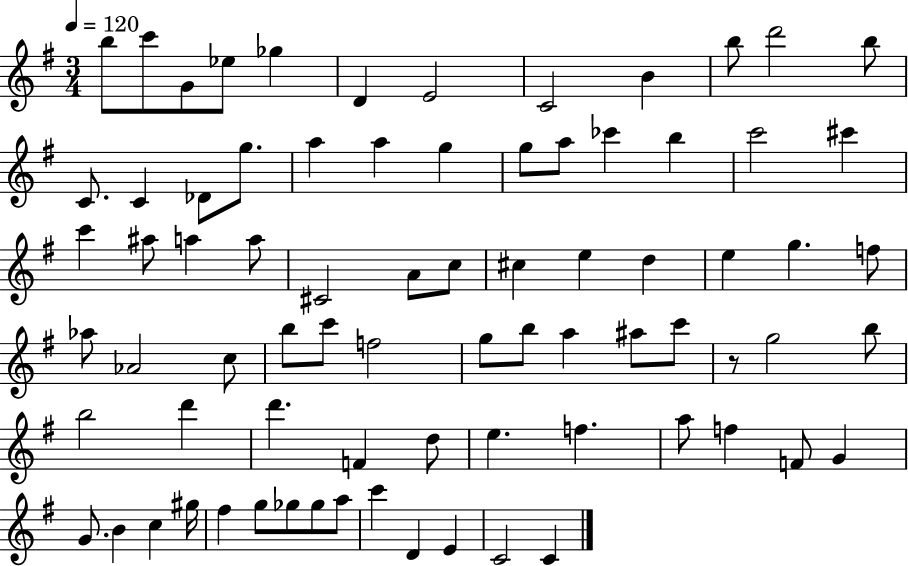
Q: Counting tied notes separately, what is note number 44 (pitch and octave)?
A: F5